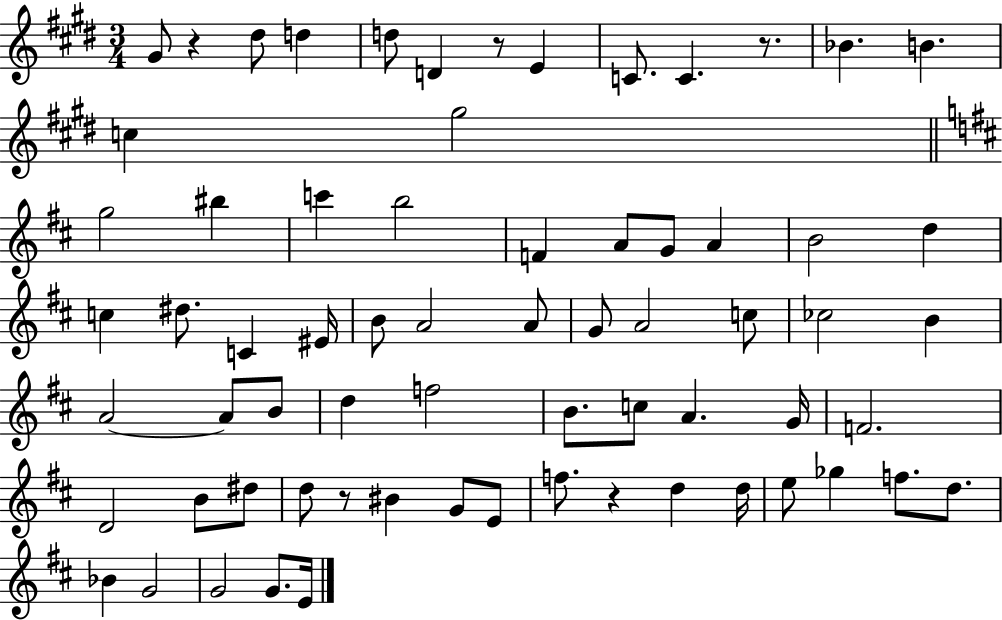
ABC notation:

X:1
T:
M:3/4
L:1/8
K:E
G z2 d =d2 | =d =D2 z E2 | =C3/2 =C3 z3/2 | _B3 =B3 |
=c2 g4 ||
K:Bm
g4 ^b2 | =c'2 b4 | =F2 A G A2 | B4 d2 |
=c2 ^d3/2 =C2 ^E/2 | B A4 A | G A4 =c | _c4 B2 |
A4- A B | d2 =f4 | B3/2 =c A3 G/2 | =F6 |
D4 B ^d | d z ^B2 G E | =f3/2 z2 d2 d/2 | e _g2 =f3/2 d3/2 |
_B2 G4 | G4 G3/2 E/2 |]